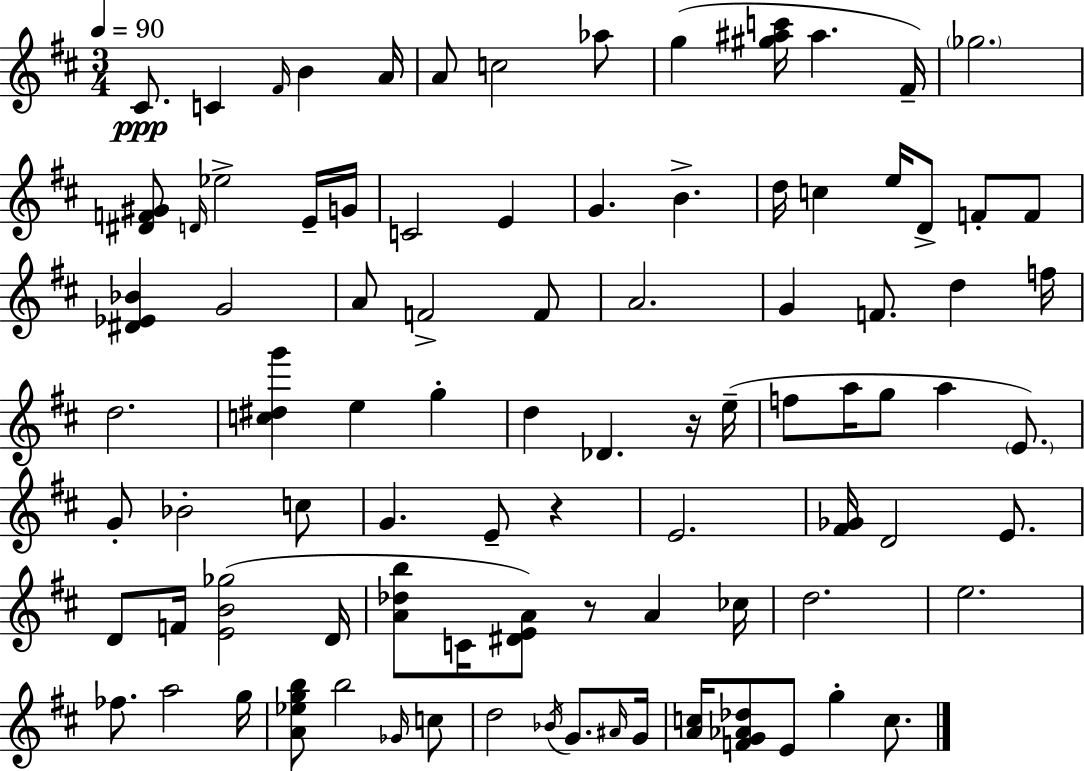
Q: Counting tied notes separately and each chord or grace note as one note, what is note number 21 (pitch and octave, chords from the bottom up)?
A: G4